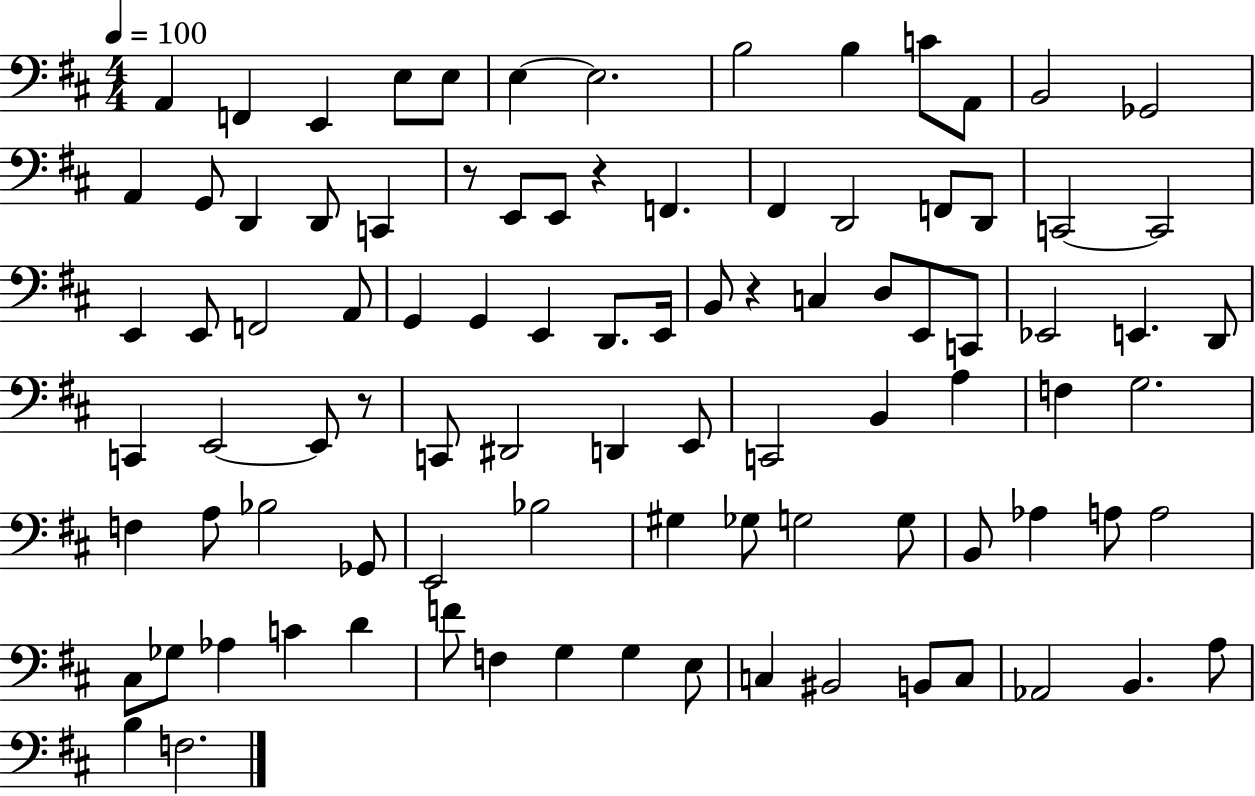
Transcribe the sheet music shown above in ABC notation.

X:1
T:
M:4/4
L:1/8
Q:1/4=100
K:D clef=bass
A,,2 =F,,2 E,,2 E, E, | E,2- E,6 | B,4 B,2 =C A,, | B,,4 _G,,4 |
A,,2 G,, D,,2 D,, =C,,2 | z E,, E,, z2 =F,,3 | F,,2 D,,4 =F,, D,, | =C,,4- =C,,4 |
E,,2 E,, =F,,4 A,, | G,,2 G,,2 E,,2 D,,3/2 E,,/2 | B,, z2 =C,2 D, E,, =C,, | _E,,4 =E,,3 D,, |
=C,,2 E,,4- E,, z | =C,, ^D,,4 =D,,2 E,, | =C,,4 B,,2 A,2 | =F,2 G,6 |
=F,2 A, _B,4 _G,, | E,,4 _B,4 | ^G,2 _G, =G,4 =G, | B,, _A,2 =A, =A,4 |
C, _G, _A,2 =C2 D2 | =F =F,2 G,2 G,2 E, | =C,2 ^B,,4 =B,, =C, | _A,,4 B,,3 =A, |
B,2 =F,6 |]